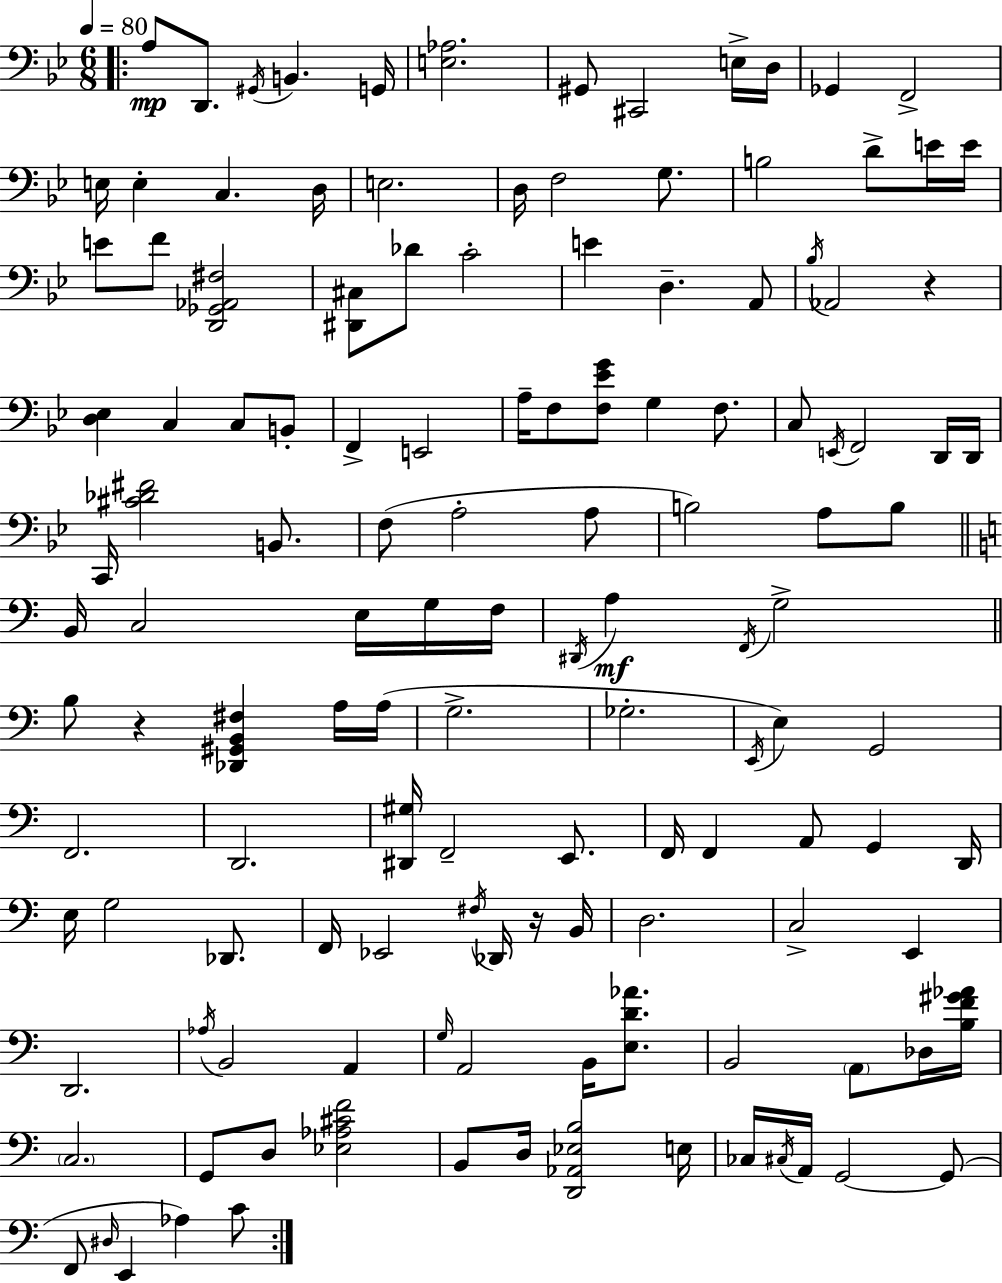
A3/e D2/e. {G#2/s} B2/q. G2/s [E3,Ab3]/h. G#2/e C#2/h E3/s D3/s Gb2/q F2/h E3/s E3/q C3/q. D3/s E3/h. D3/s F3/h G3/e. B3/h D4/e E4/s E4/s E4/e F4/e [D2,Gb2,Ab2,F#3]/h [D#2,C#3]/e Db4/e C4/h E4/q D3/q. A2/e {Bb3/s} Ab2/h R/q [D3,Eb3]/q C3/q C3/e B2/e F2/q E2/h A3/s F3/e [F3,Eb4,G4]/e G3/q F3/e. C3/e {E2/s} F2/h D2/s D2/s C2/s [C#4,Db4,F#4]/h B2/e. F3/e A3/h A3/e B3/h A3/e B3/e B2/s C3/h E3/s G3/s F3/s {D#2/s} A3/q {F2/s} G3/h B3/e R/q [Db2,G#2,B2,F#3]/q A3/s A3/s G3/h. Gb3/h. {E2/s} E3/q G2/h F2/h. D2/h. [D#2,G#3]/s F2/h E2/e. F2/s F2/q A2/e G2/q D2/s E3/s G3/h Db2/e. F2/s Eb2/h {F#3/s} Db2/s R/s B2/s D3/h. C3/h E2/q D2/h. {Ab3/s} B2/h A2/q {G3/s} A2/h B2/s [E3,D4,Ab4]/e. B2/h A2/e Db3/s [B3,F4,G#4,Ab4]/s C3/h. G2/e D3/e [Eb3,Ab3,C#4,F4]/h B2/e D3/s [D2,Ab2,Eb3,B3]/h E3/s Cb3/s {C#3/s} A2/s G2/h G2/e F2/e {D#3/s} E2/q Ab3/q C4/e